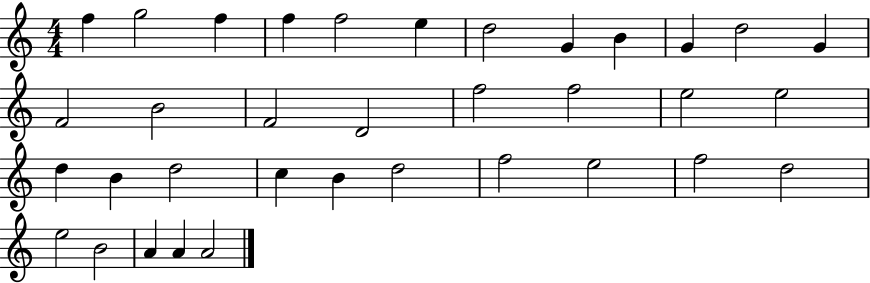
{
  \clef treble
  \numericTimeSignature
  \time 4/4
  \key c \major
  f''4 g''2 f''4 | f''4 f''2 e''4 | d''2 g'4 b'4 | g'4 d''2 g'4 | \break f'2 b'2 | f'2 d'2 | f''2 f''2 | e''2 e''2 | \break d''4 b'4 d''2 | c''4 b'4 d''2 | f''2 e''2 | f''2 d''2 | \break e''2 b'2 | a'4 a'4 a'2 | \bar "|."
}